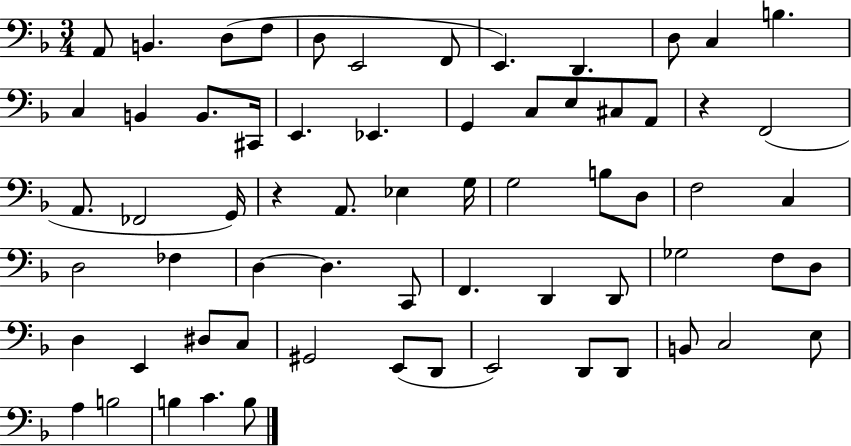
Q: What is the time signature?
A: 3/4